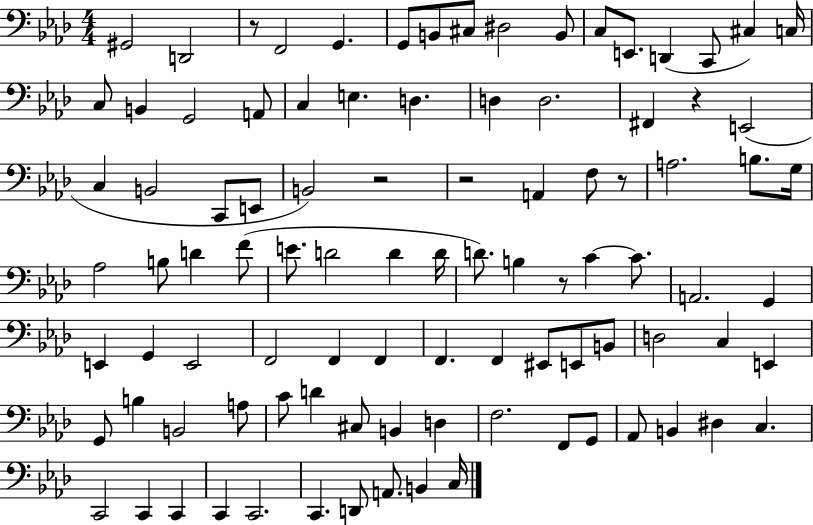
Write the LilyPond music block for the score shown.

{
  \clef bass
  \numericTimeSignature
  \time 4/4
  \key aes \major
  gis,2 d,2 | r8 f,2 g,4. | g,8 b,8 cis8 dis2 b,8 | c8 e,8. d,4( c,8 cis4) c16 | \break c8 b,4 g,2 a,8 | c4 e4. d4. | d4 d2. | fis,4 r4 e,2( | \break c4 b,2 c,8 e,8 | b,2) r2 | r2 a,4 f8 r8 | a2. b8. g16 | \break aes2 b8 d'4 f'8( | e'8. d'2 d'4 d'16 | d'8.) b4 r8 c'4~ c'8. | a,2. g,4 | \break e,4 g,4 e,2 | f,2 f,4 f,4 | f,4. f,4 eis,8 e,8 b,8 | d2 c4 e,4 | \break g,8 b4 b,2 a8 | c'8 d'4 cis8 b,4 d4 | f2. f,8 g,8 | aes,8 b,4 dis4 c4. | \break c,2 c,4 c,4 | c,4 c,2. | c,4. d,8 a,8. b,4 c16 | \bar "|."
}